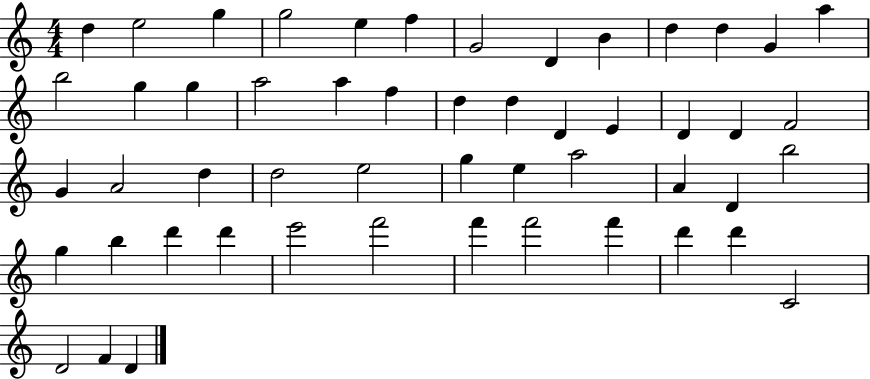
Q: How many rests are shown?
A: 0